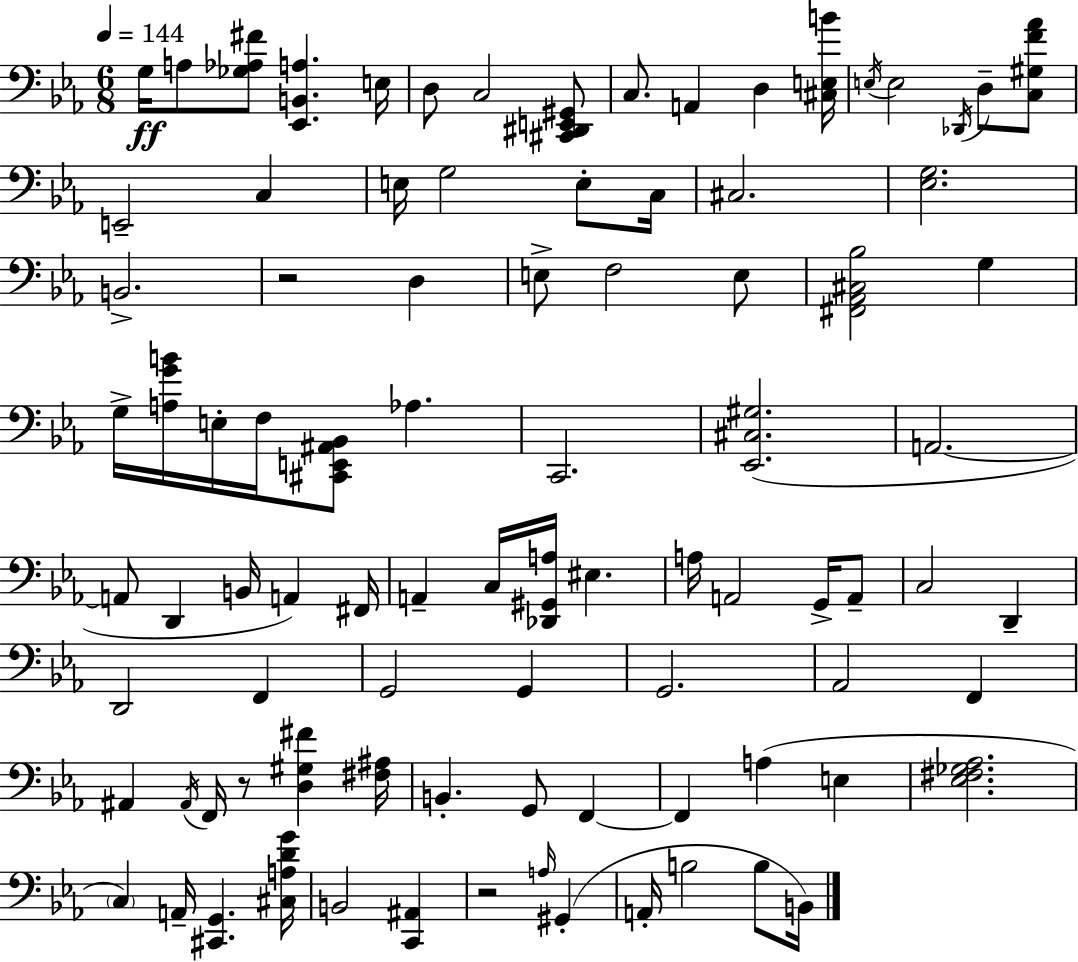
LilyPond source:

{
  \clef bass
  \numericTimeSignature
  \time 6/8
  \key ees \major
  \tempo 4 = 144
  g16\ff a8 <ges aes fis'>8 <ees, b, a>4. e16 | d8 c2 <cis, dis, e, gis,>8 | c8. a,4 d4 <cis e b'>16 | \acciaccatura { e16 } e2 \acciaccatura { des,16 } d8-- <c gis f' aes'>8 | \break e,2-- c4 | e16 g2 e8-. c16 | cis2. | <ees g>2. | \break b,2.-> | r2 d4 | e8-> f2 e8 | <fis, aes, cis bes>2 g4 | \break g16-> <a g' b'>16 e16-. f16 <cis, e, ais, bes,>8 aes4. | c,2. | <ees, cis gis>2.( | a,2.~ | \break a,8 d,4 b,16 a,4) fis,16 | a,4-- c16 <des, gis, a>16 eis4. | a16 a,2 g,16-> a,8-- | c2 d,4-- | \break d,2 f,4 | g,2 g,4 | g,2. | aes,2 f,4 | \break ais,4 \acciaccatura { ais,16 } f,16 r8 <d gis fis'>4 <fis ais>16 | b,4.-. g,8 f,4~ | f,4 a4( e4 | <ees fis ges aes>2. | \break \parenthesize c4) a,16-- <cis, g,>4. <cis a d' g'>16 | b,2 <c, ais,>4 | r2 \grace { a16 }( gis,4-. | a,16-. b2 b8 b,16) | \break \bar "|."
}